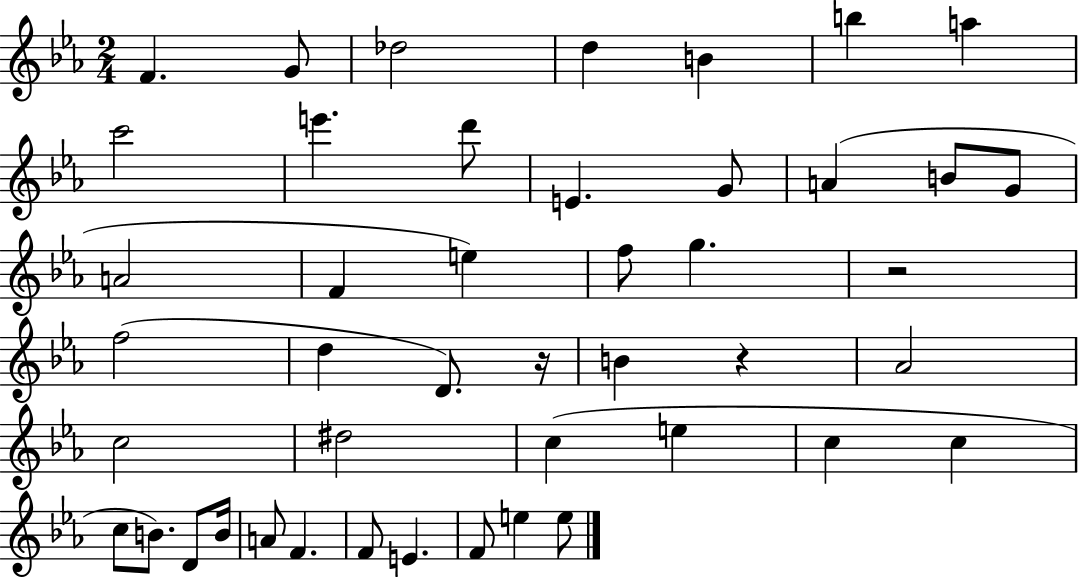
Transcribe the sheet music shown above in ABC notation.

X:1
T:
M:2/4
L:1/8
K:Eb
F3 G | _d4 | d2 =B2 | =b2 =a2 |
c'4 | =e'3 d' | =E3 G | (=A2 =B G |
=A4 | F2 =e2) | f g3 | z4 |
(f4 | d2 D3/2) z/2 | =B2 z2 | A4 |
c4 | ^d4 | (c2 =e2 | c2 c2 |
c =B3/2) D =B/2 | =A F3 | F =E3 | F =e2 =e |]